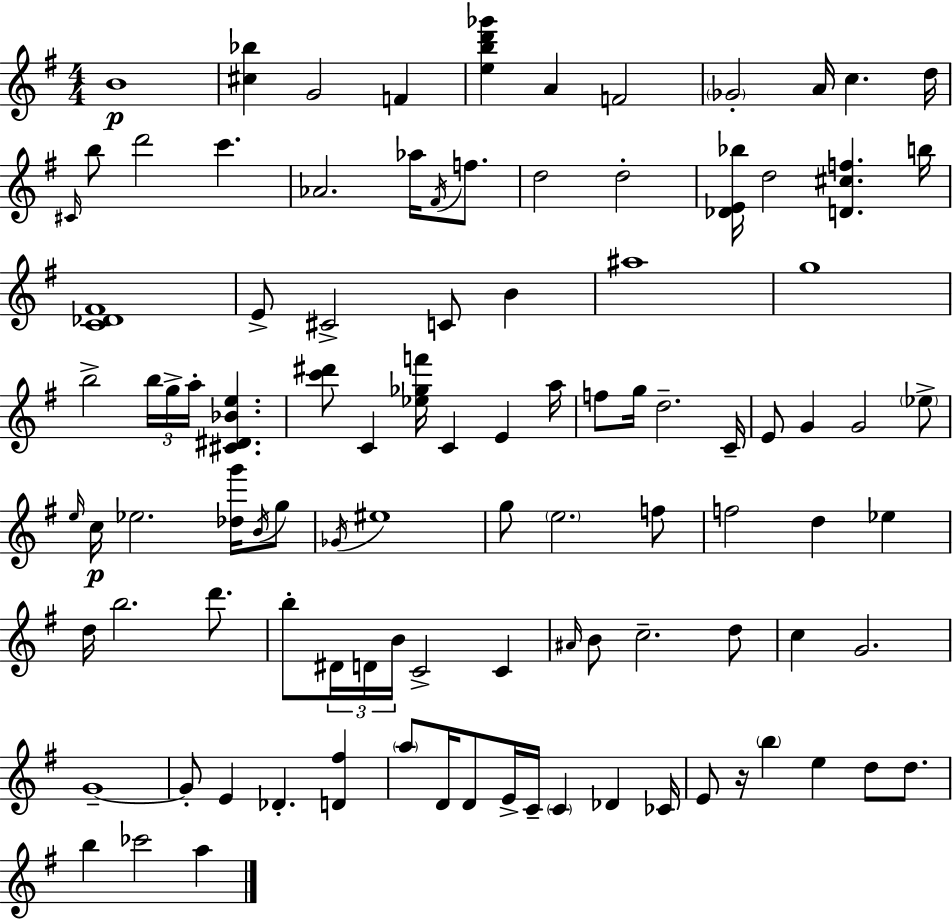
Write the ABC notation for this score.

X:1
T:
M:4/4
L:1/8
K:Em
!p!B8 | [^c_b]2 G4 =F2 | [ebd'_g']2 A2 =F4 | ._G4 A/2 c3 d/2 |
{^C/2} b d'4 =c'3 | _A6 _a/2 {/F/2} =f3/2 | d4 .d4 | [_DE_b]/2 =d4 [=D^c=f]3 =b/2 |
[C_DF]8 | !accent!E !accent!^C4 =C B2 | ^a8 | g8 |
!accent!b4 (3b/2 !accent!g/2 .a/2 [^C^D_Be]3 | [c'^d'] C2 [_e_g=f']/2 C2 =E2 a/2 | =f g/2 !tenuto!d6 !tenuto!C/2 | E G2 G4 !accent!_e |
{e/2} !p!c/2 _e6 [_dg']/2 {/B/2} g | {/_G/2} ^e8 | g e6 =f | =f4 d2 _e2 |
d/2 b6 d'3/2 | .b (3^D/2 =D/2 B/2 !accent!C4 C2 | {^A/2} B !tenuto!c6 d | c2 G6 |
!tenuto!G8- | .G E2 ._D3 [=Df]2 | a D/2 D !accent!E/2 !tenuto!C/2 C2 _D2 _C/2 | E z/2 b2 e2 d d3/2 |
b2 _c'4 a2 |]